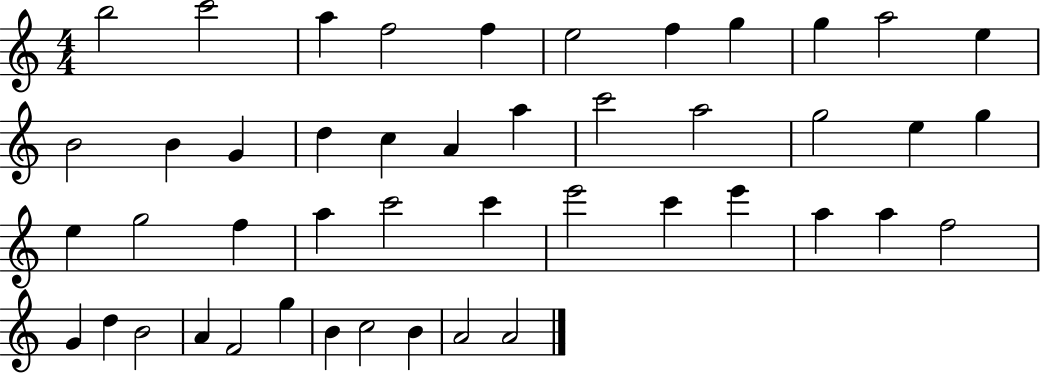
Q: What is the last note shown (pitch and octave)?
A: A4